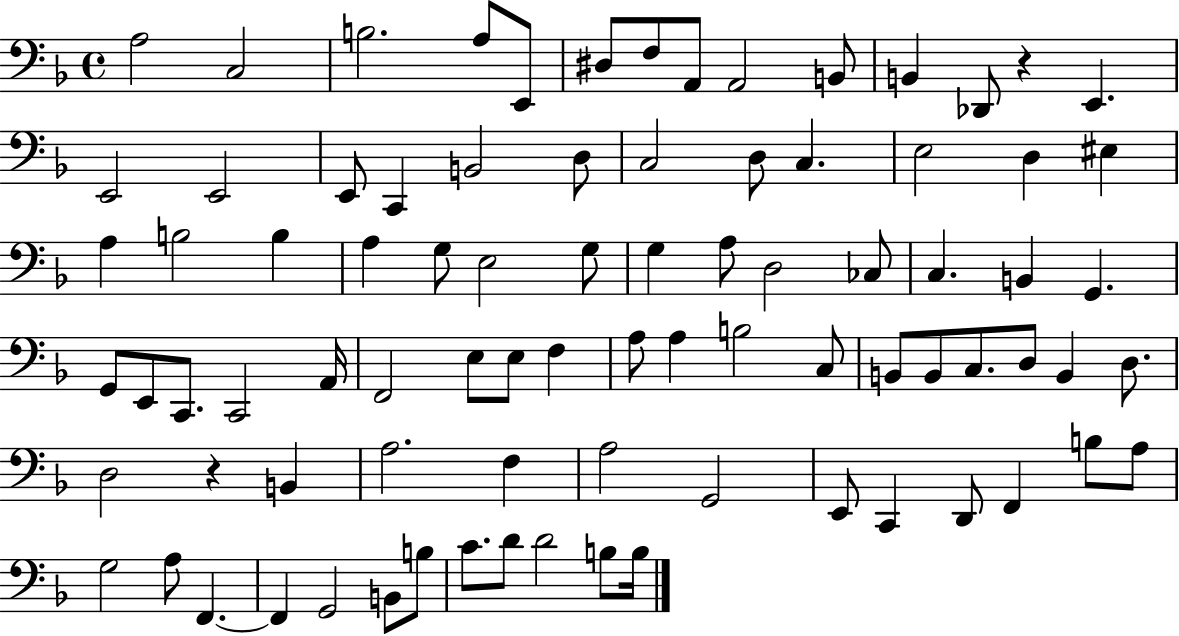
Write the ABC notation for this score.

X:1
T:
M:C
L:1/8
K:F clef=bass
A,4 C,4 | =B,6 A, E,, | ^D, F, A,, A,,4 =B,, | =B,,2 _D,, z2 E,,3 |
E,,4 E,,4 | E,, C,,2 =B,,4 D, | C,4 D, C,3 | E,4 D,2 ^E,2 |
A,2 =B,4 =B,2 | A,2 G, E,4 G, | G,2 A, D,4 _C, | C,3 =B,,2 G,,3 |
G,, E,, C,,3/2 C,,4 A,,/2 | F,,4 E, E, F,2 | A, A,2 =B,4 C, | =B,, =B,, C,3/2 D, =B,,2 D,3/2 |
D,4 z2 =B,,2 | A,6 F,2 | A,4 G,,4 | E,, C,,2 D,, F,,2 =B, A, |
G,4 A, F,,3- | F,,2 G,,4 =B,, =B, | C3/2 D D4 =B, =B,/2 |]